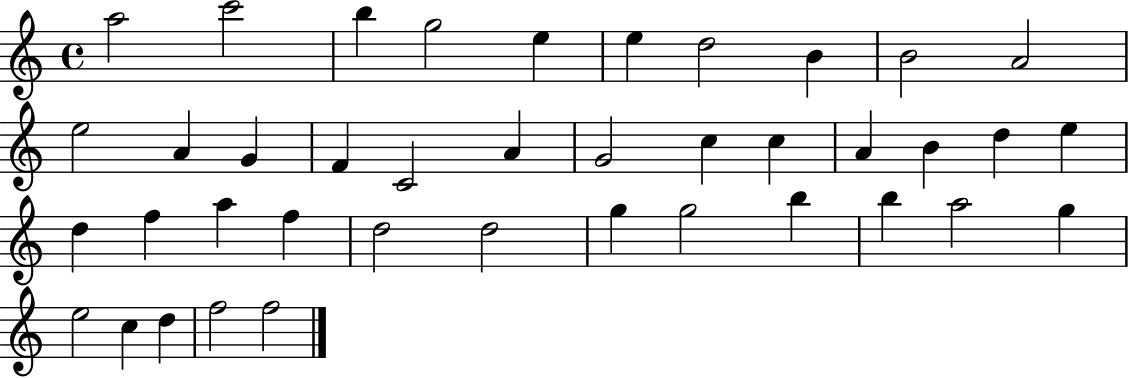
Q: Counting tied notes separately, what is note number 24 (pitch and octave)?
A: D5